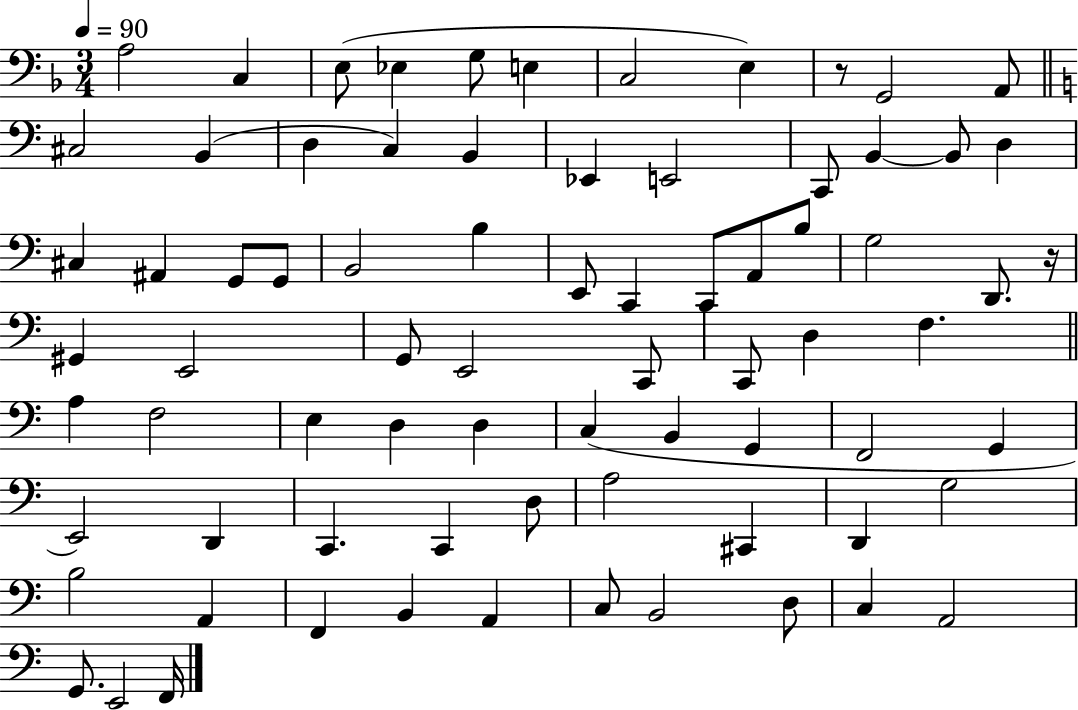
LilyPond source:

{
  \clef bass
  \numericTimeSignature
  \time 3/4
  \key f \major
  \tempo 4 = 90
  a2 c4 | e8( ees4 g8 e4 | c2 e4) | r8 g,2 a,8 | \break \bar "||" \break \key c \major cis2 b,4( | d4 c4) b,4 | ees,4 e,2 | c,8 b,4~ b,8 d4 | \break cis4 ais,4 g,8 g,8 | b,2 b4 | e,8 c,4 c,8 a,8 b8 | g2 d,8. r16 | \break gis,4 e,2 | g,8 e,2 c,8 | c,8 d4 f4. | \bar "||" \break \key c \major a4 f2 | e4 d4 d4 | c4( b,4 g,4 | f,2 g,4 | \break e,2) d,4 | c,4. c,4 d8 | a2 cis,4 | d,4 g2 | \break b2 a,4 | f,4 b,4 a,4 | c8 b,2 d8 | c4 a,2 | \break g,8. e,2 f,16 | \bar "|."
}